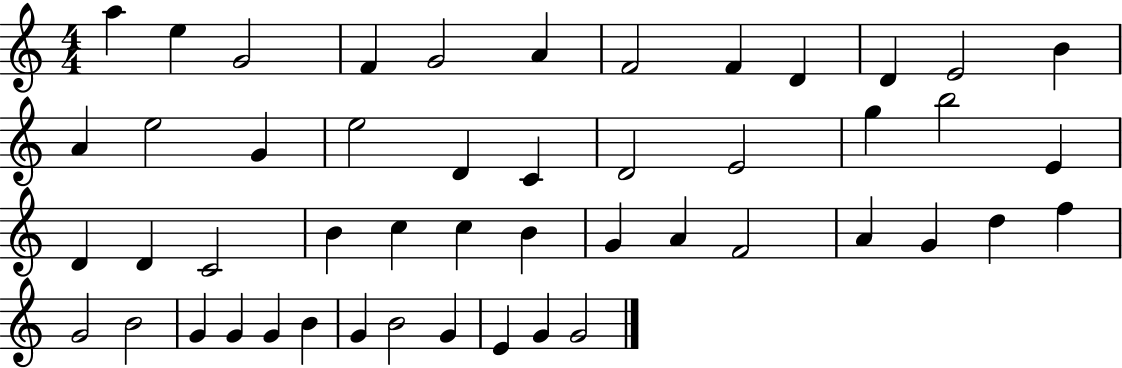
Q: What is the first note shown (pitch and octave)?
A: A5